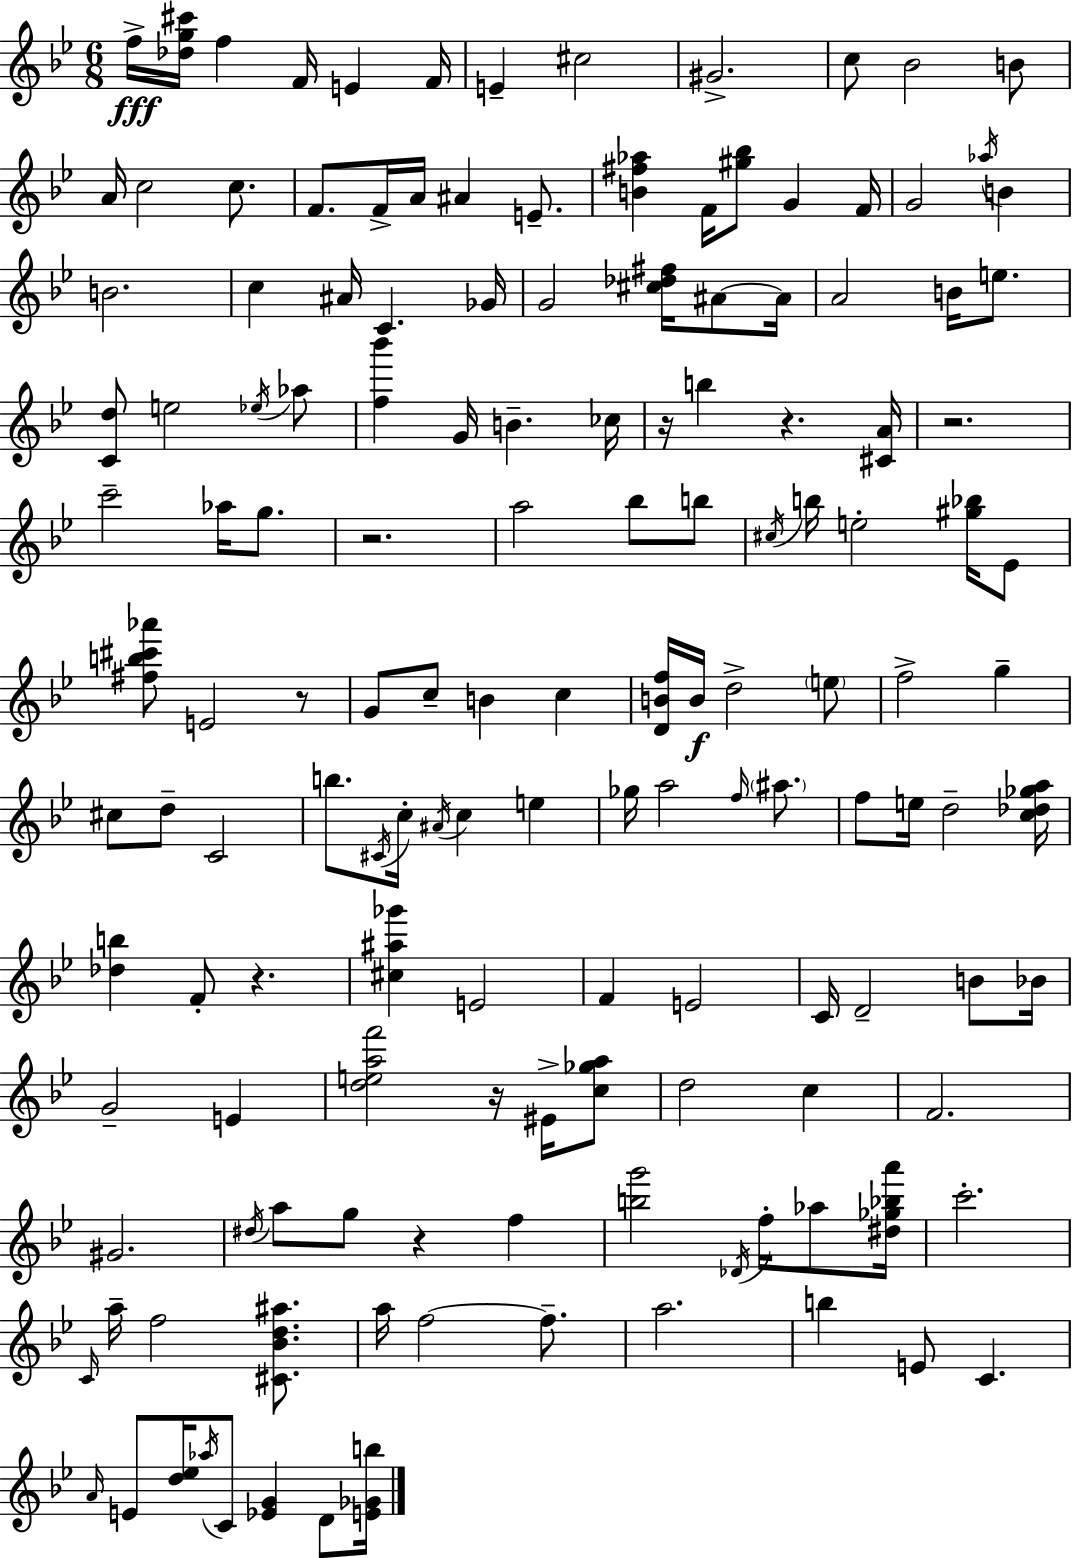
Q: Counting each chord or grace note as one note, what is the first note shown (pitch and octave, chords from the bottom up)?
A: F5